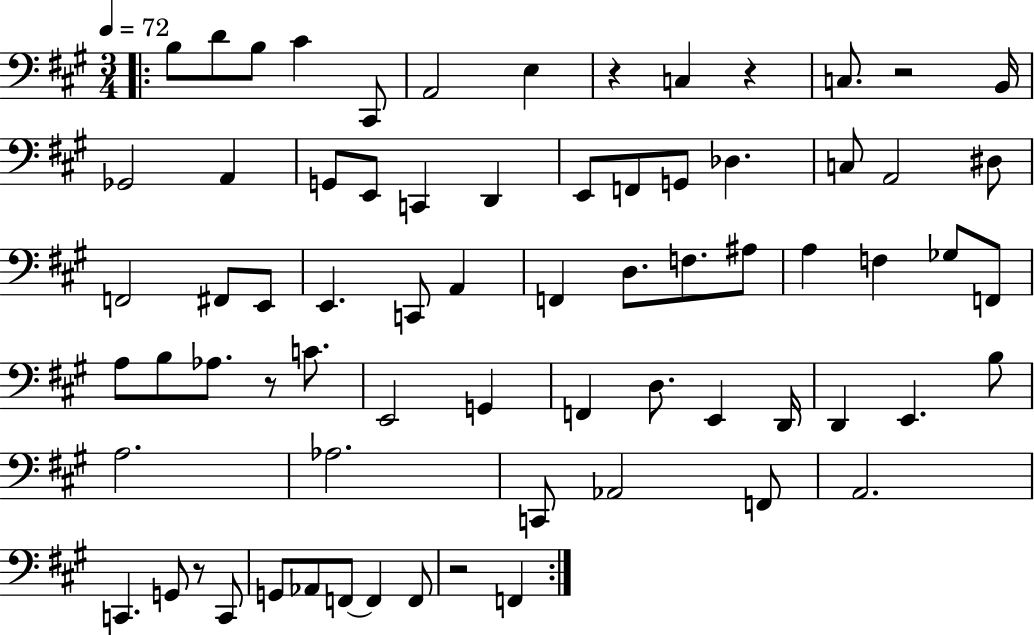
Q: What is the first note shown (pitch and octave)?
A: B3